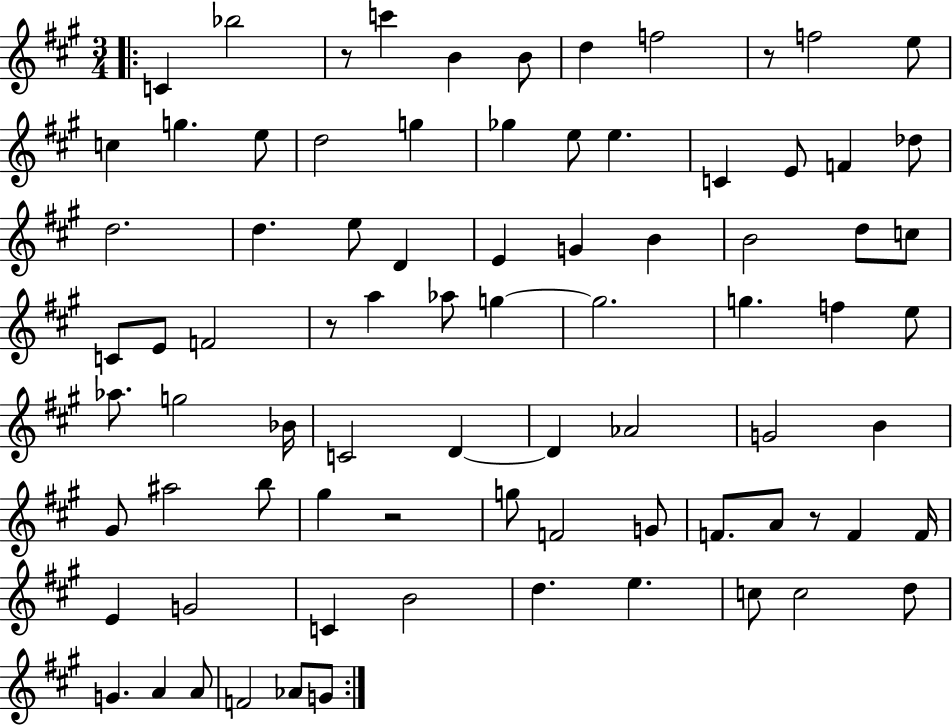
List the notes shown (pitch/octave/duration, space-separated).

C4/q Bb5/h R/e C6/q B4/q B4/e D5/q F5/h R/e F5/h E5/e C5/q G5/q. E5/e D5/h G5/q Gb5/q E5/e E5/q. C4/q E4/e F4/q Db5/e D5/h. D5/q. E5/e D4/q E4/q G4/q B4/q B4/h D5/e C5/e C4/e E4/e F4/h R/e A5/q Ab5/e G5/q G5/h. G5/q. F5/q E5/e Ab5/e. G5/h Bb4/s C4/h D4/q D4/q Ab4/h G4/h B4/q G#4/e A#5/h B5/e G#5/q R/h G5/e F4/h G4/e F4/e. A4/e R/e F4/q F4/s E4/q G4/h C4/q B4/h D5/q. E5/q. C5/e C5/h D5/e G4/q. A4/q A4/e F4/h Ab4/e G4/e